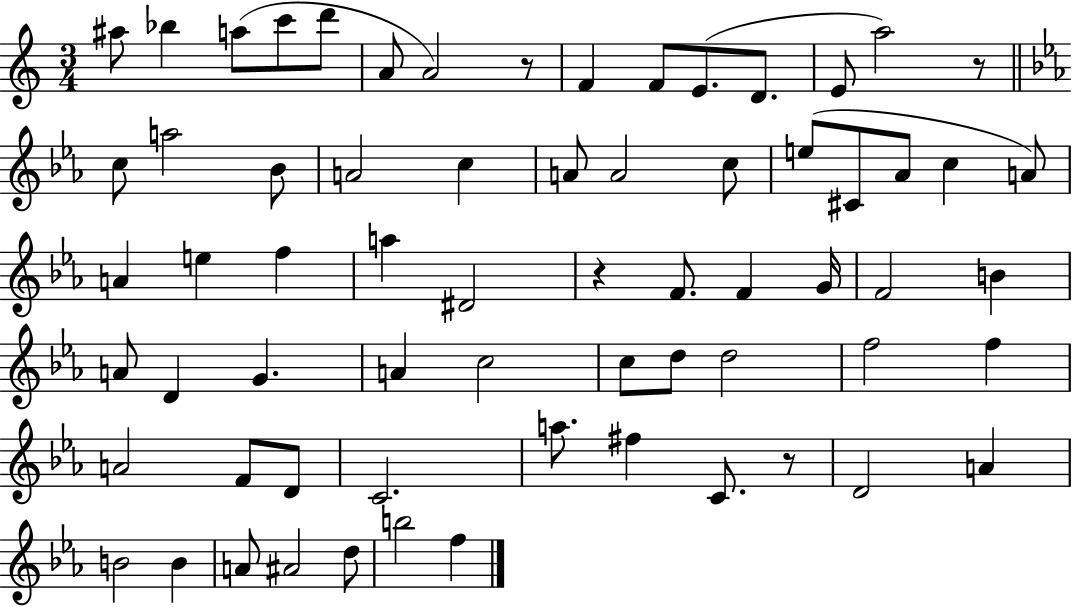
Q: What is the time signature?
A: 3/4